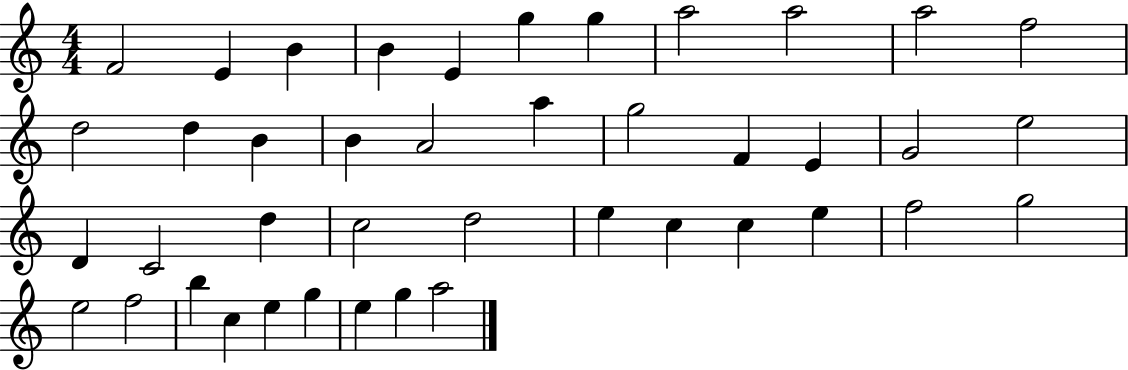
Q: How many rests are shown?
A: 0